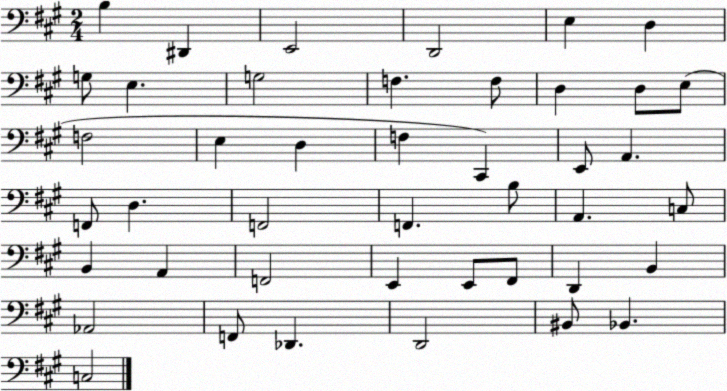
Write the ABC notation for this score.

X:1
T:
M:2/4
L:1/8
K:A clef=bass
B,2 ^D,,2 | E,,4 | D,,4 | E,2 D,2 |
=G, E,3 | =G,4 | =F,3 =F, | D,2 D, (E, |
=F,4 | E,2 D,2 | =F,2 C,,2) | E,, A,,3 |
=F,, D,3 | =F,,4 | =F,,3 B, | A,,3 =C, |
B,,2 A,,2 | =F,,4 | E,,2 E,, F,, | D,,2 B,,2 |
_A,,4 | =F,, _D,,3 | D,,4 | ^B,, _B,,3 |
=C,4 |]